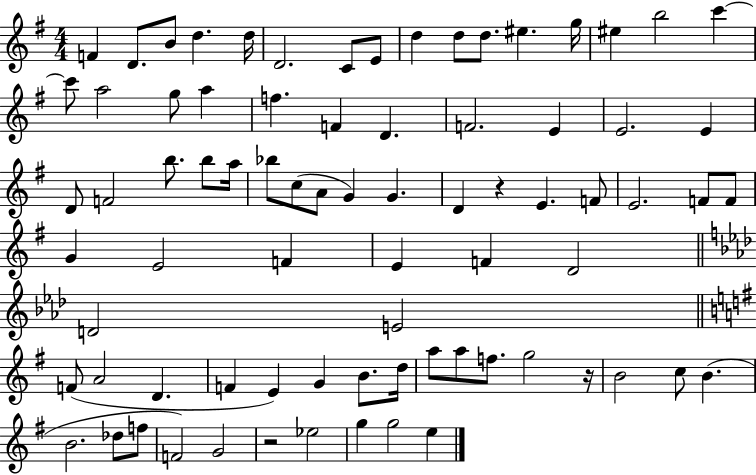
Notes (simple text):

F4/q D4/e. B4/e D5/q. D5/s D4/h. C4/e E4/e D5/q D5/e D5/e. E#5/q. G5/s E#5/q B5/h C6/q C6/e A5/h G5/e A5/q F5/q. F4/q D4/q. F4/h. E4/q E4/h. E4/q D4/e F4/h B5/e. B5/e A5/s Bb5/e C5/e A4/e G4/q G4/q. D4/q R/q E4/q. F4/e E4/h. F4/e F4/e G4/q E4/h F4/q E4/q F4/q D4/h D4/h E4/h F4/e A4/h D4/q. F4/q E4/q G4/q B4/e. D5/s A5/e A5/e F5/e. G5/h R/s B4/h C5/e B4/q. B4/h. Db5/e F5/e F4/h G4/h R/h Eb5/h G5/q G5/h E5/q